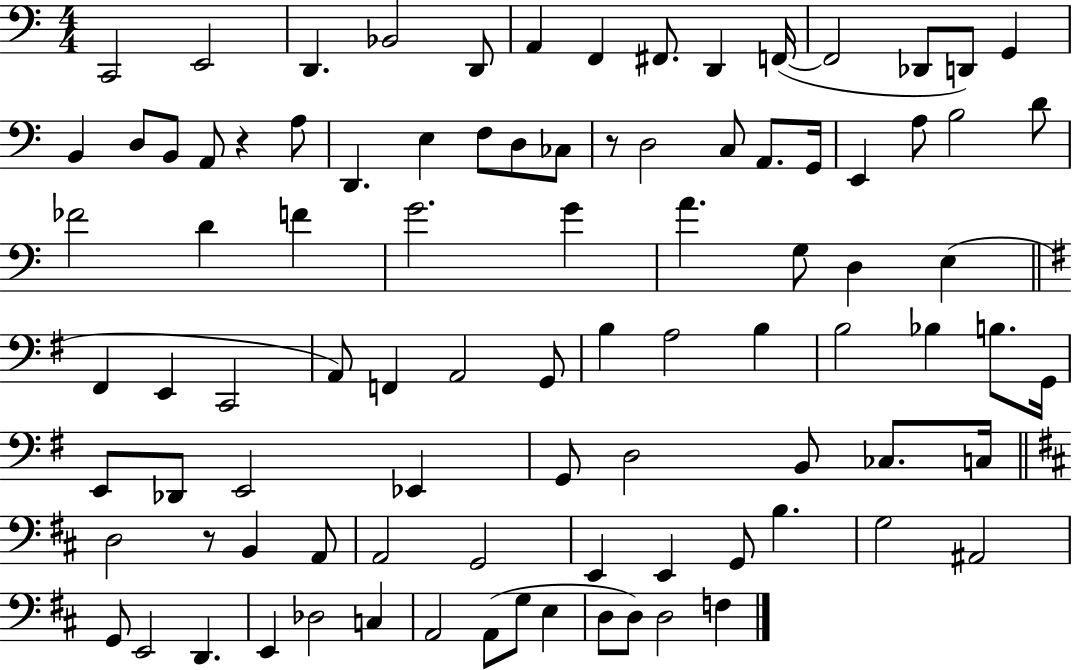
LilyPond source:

{
  \clef bass
  \numericTimeSignature
  \time 4/4
  \key c \major
  c,2 e,2 | d,4. bes,2 d,8 | a,4 f,4 fis,8. d,4 f,16~( | f,2 des,8 d,8) g,4 | \break b,4 d8 b,8 a,8 r4 a8 | d,4. e4 f8 d8 ces8 | r8 d2 c8 a,8. g,16 | e,4 a8 b2 d'8 | \break fes'2 d'4 f'4 | g'2. g'4 | a'4. g8 d4 e4( | \bar "||" \break \key e \minor fis,4 e,4 c,2 | a,8) f,4 a,2 g,8 | b4 a2 b4 | b2 bes4 b8. g,16 | \break e,8 des,8 e,2 ees,4 | g,8 d2 b,8 ces8. c16 | \bar "||" \break \key d \major d2 r8 b,4 a,8 | a,2 g,2 | e,4 e,4 g,8 b4. | g2 ais,2 | \break g,8 e,2 d,4. | e,4 des2 c4 | a,2 a,8( g8 e4 | d8 d8) d2 f4 | \break \bar "|."
}